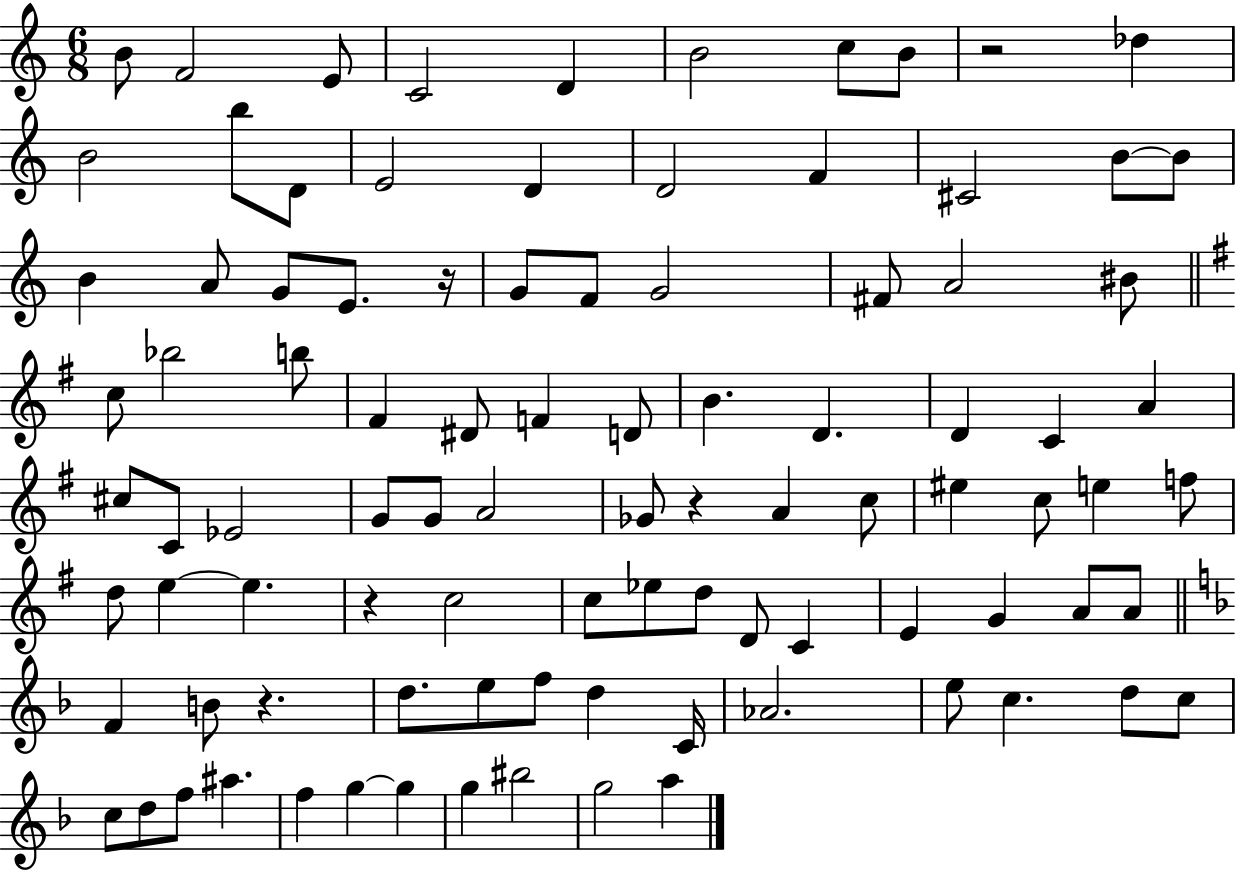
X:1
T:
M:6/8
L:1/8
K:C
B F4 E | C4 D2 | B4 c B | z4 _d2 |
B4 b D | E4 D2 | D4 F2 | ^C4 B- B |
B2 A G E3/2 z/2 | G F G4 | ^F A4 ^B ||
K:Em
c _b4 =b | F2 ^D =F2 =D | B3 D3 | D2 C2 A2 |
^c =C _E4 | G G A4 | _G z2 A2 c | ^e2 c =e2 =f |
d e2- e3 | z2 c4 | c _e d D C2 | E2 G2 A A ||
K:F
F2 =B z3 | d3/2 e f d2 C/2 | _A6 | e c3 d c |
c d f ^a3 | f2 g2- g2 | g2 ^b4 | g4 a2 |]